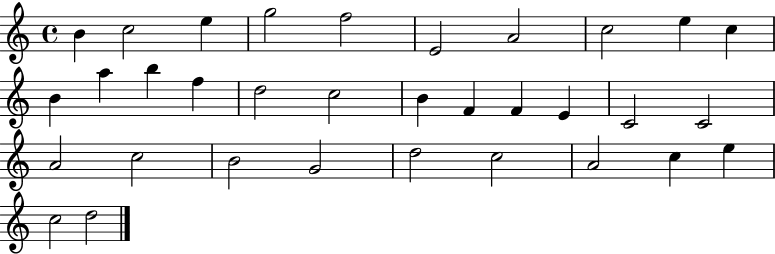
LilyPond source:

{
  \clef treble
  \time 4/4
  \defaultTimeSignature
  \key c \major
  b'4 c''2 e''4 | g''2 f''2 | e'2 a'2 | c''2 e''4 c''4 | \break b'4 a''4 b''4 f''4 | d''2 c''2 | b'4 f'4 f'4 e'4 | c'2 c'2 | \break a'2 c''2 | b'2 g'2 | d''2 c''2 | a'2 c''4 e''4 | \break c''2 d''2 | \bar "|."
}